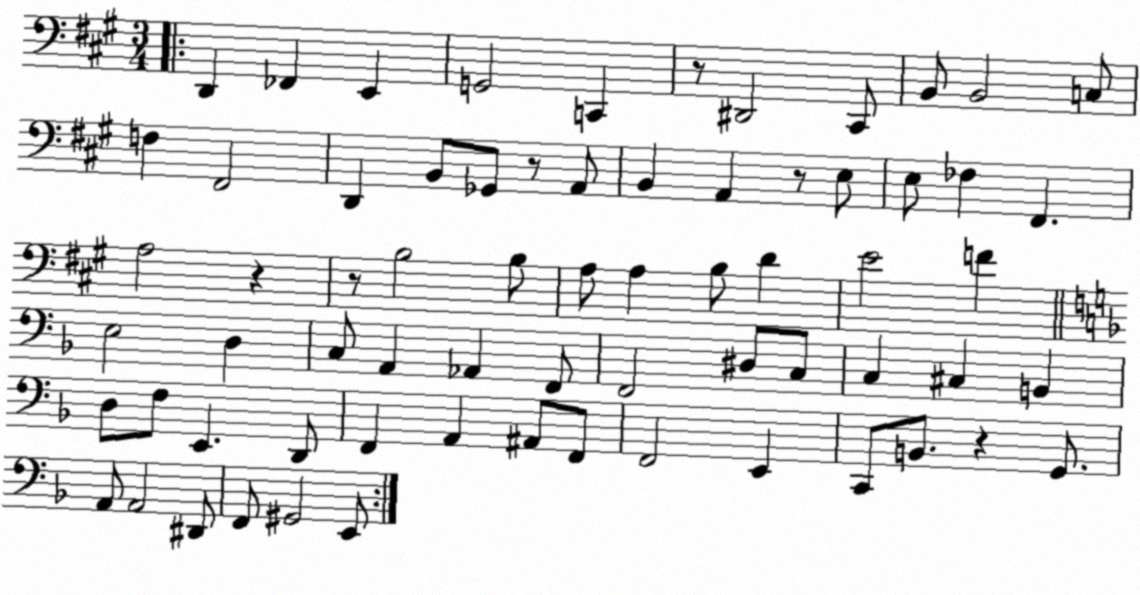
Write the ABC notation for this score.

X:1
T:
M:3/4
L:1/8
K:A clef=bass
|: D,,2 _F,,2 E,,2 | =G,,4 =C,,2 | z ^D,,4 C,, | B,, B,,4 =C, |
=F,2 ^F,,4 | D,,2 B,, _G,, z A,, | B,,2 A,,2 z E, | E, _F,2 ^F,,3 |
A,4 z2 | z B,4 B, | A, A,2 B, D2 | E4 =F2 ||
K:F clef=bass
E,4 D,2 | C, A,,2 _A,,2 F,, | F,,4 ^D, C, | C,2 ^C,2 =B,,2 |
D, F, E,,3 D,, | F,,2 A,,2 ^A,, F,, | F,,4 E,,2 | C,, =B,,3/2 z2 G,,3/2 |
A,, A,,4 ^D,, | F,, ^G,,4 E,, :|